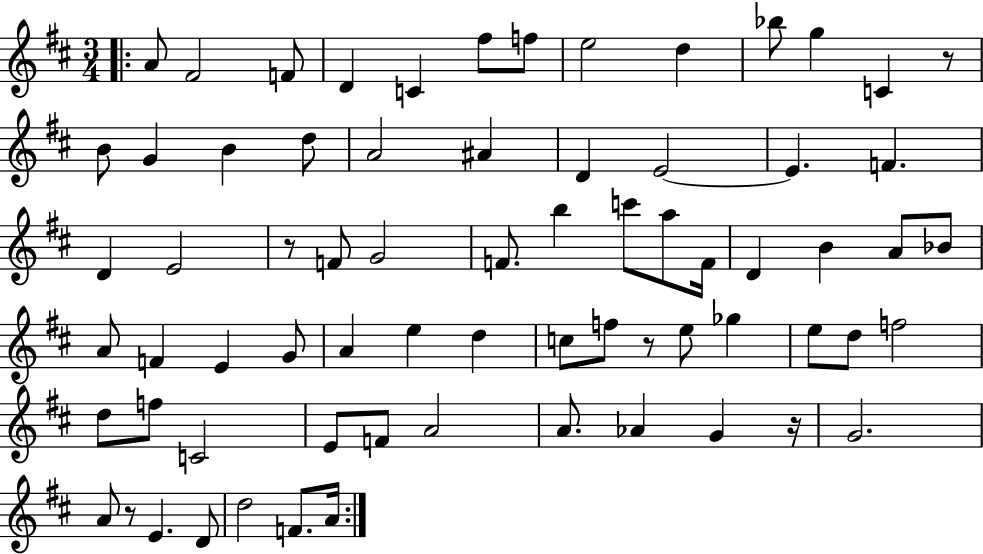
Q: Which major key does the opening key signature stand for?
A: D major